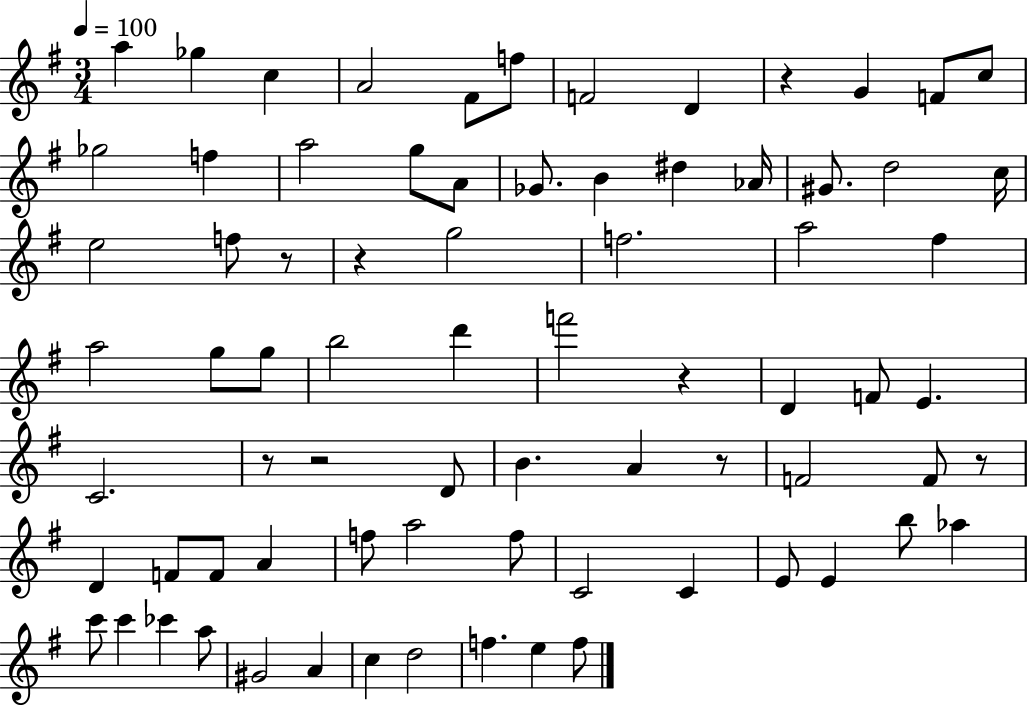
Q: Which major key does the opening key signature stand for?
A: G major